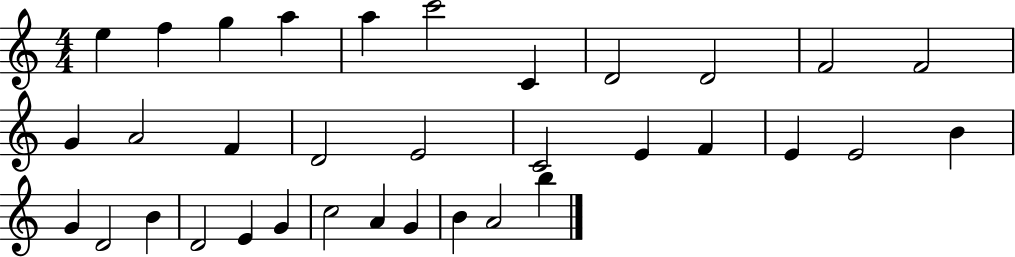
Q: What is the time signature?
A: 4/4